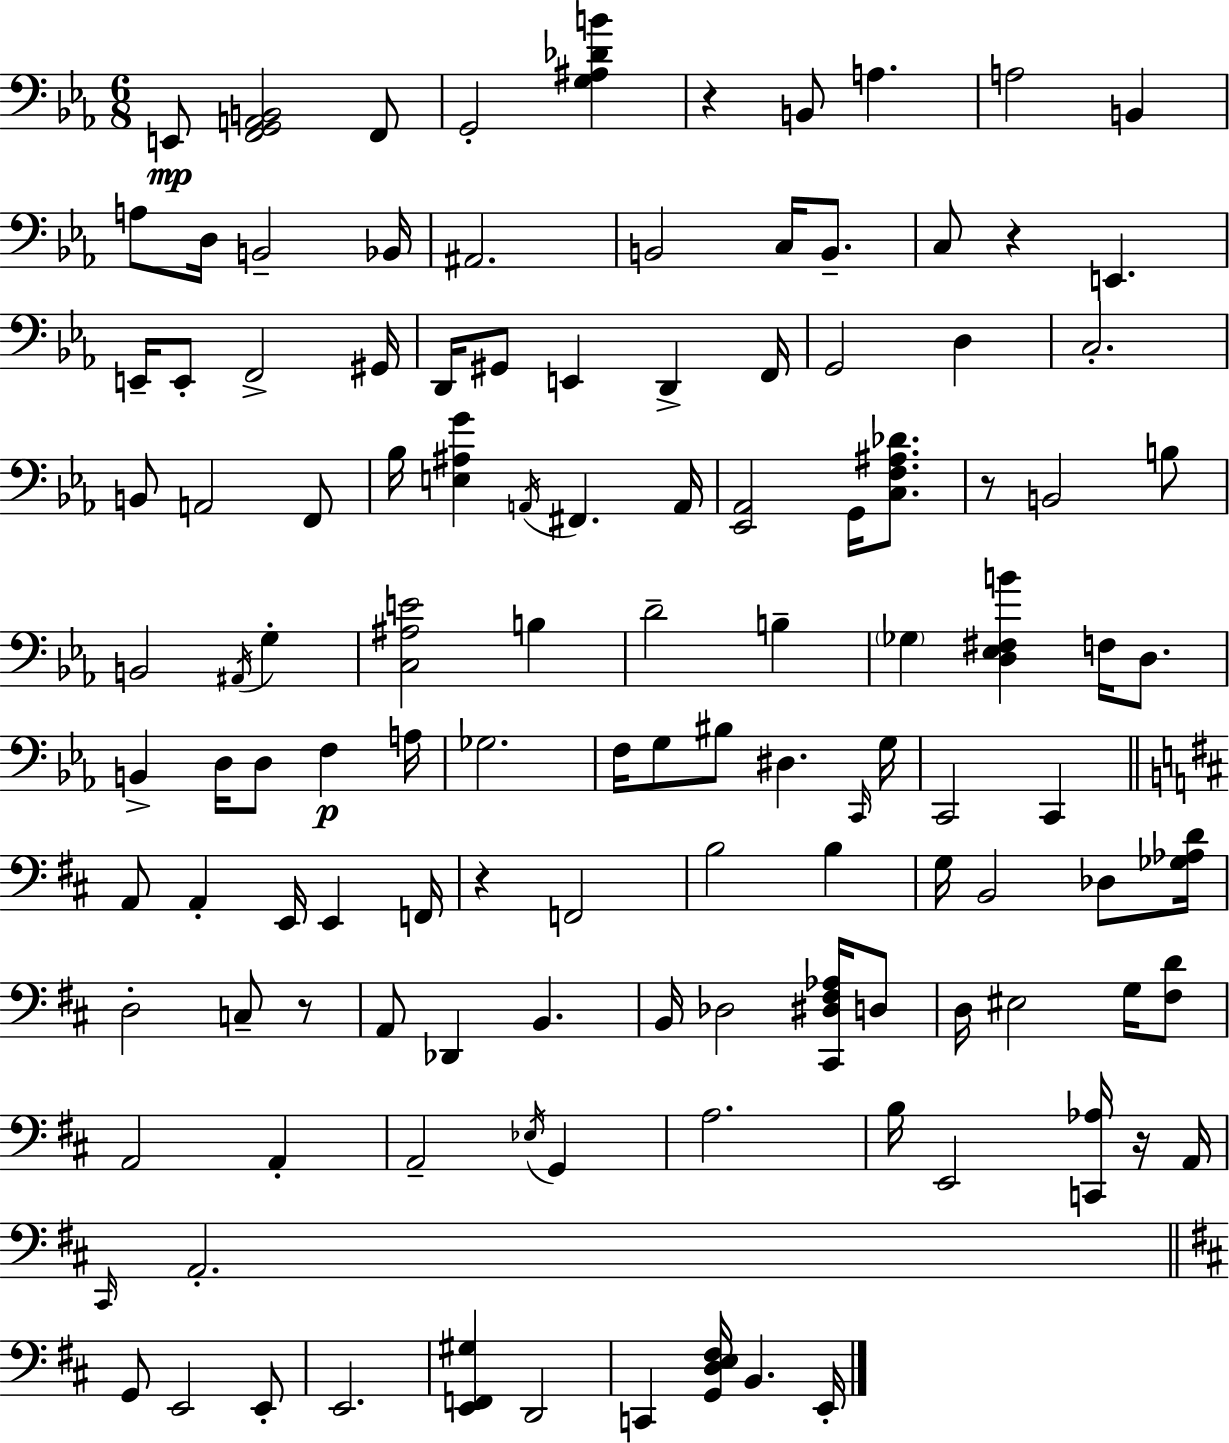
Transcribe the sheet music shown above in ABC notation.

X:1
T:
M:6/8
L:1/8
K:Eb clef=bass
!mp!=E,, [F,,G,,=A,,=B,,]4 F,, | .G,,4 [G,^A,_D=B]2 | z2 =B,, =A,3 | =A,4 =B,,2 |
=A, D,/2 !tenuto!=B,,4 _B,,/2 | ^A,,6 | =B,,4 C,/2 !tenuto!=B,,3/2 | C, z2 =E,,3 |
!tenuto!=E,,/2 .=E,, !accent!F,,4 ^G,,/2 | D,,/2 ^G,, =E,,2 !accent!D,,2 F,,/2 | G,,4 D,2 | .C,6 |
=B,, =A,,4 F,, | B,/2 [=E,^A,G]2 {/=A,,/2} ^F,,3 =A,,/2 | [E,,A,,]4 G,,/2 [C,F,^A,_D]3/2 | z =B,,4 =B, |
=B,,4 {/^A,,/2} .G,2 | [C,^A,=E]4 =B,2 | !tenuto!D4 !tenuto!=B,2 | _G,2 [D,E,^F,=B]2 =F,/2 D,3/2 |
!accent!=B,,2 D,/2 D, !p!F,2 =A,/2 | _G,6 | F,/2 G, ^B, ^D,3 {C,,/2} G,/2 | C,,4 C,,2 ||
K:D clef=bass
A,, .A,,2 E,,/2 E,,2 =F,,/2 | z2 =F,,4 | B,4 B,2 | G,/2 B,,4 _D, [_G,_A,=D]/2 |
.D,4 !tenuto!=C, z | A,, _D,,2 B,,3 | B,,/2 _D,4 [C,,^D,F,_A,]/2 =D, | D,/2 ^E,4 G,/2 [F,D] |
A,,4 .A,,2 | !tenuto!A,,4 {/_E,/2} G,,2 | A,6 | B,/2 E,,4 [=C,,_A,]/2 z/2 =A,,/2 |
{C,,/2} .A,,6 ||
K:D clef=bass
G,, E,,4 .E,, | E,,6 | [E,,=F,,^G,]2 D,,4 | =C,,2 [G,,D,E,F,]/2 B,,3 .E,,/2 |]